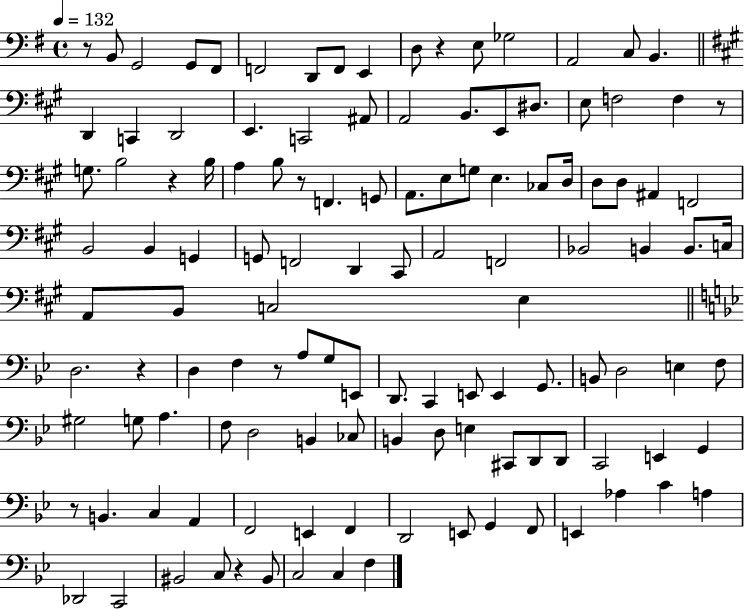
{
  \clef bass
  \time 4/4
  \defaultTimeSignature
  \key g \major
  \tempo 4 = 132
  r8 b,8 g,2 g,8 fis,8 | f,2 d,8 f,8 e,4 | d8 r4 e8 ges2 | a,2 c8 b,4. | \break \bar "||" \break \key a \major d,4 c,4 d,2 | e,4. c,2 ais,8 | a,2 b,8. e,8 dis8. | e8 f2 f4 r8 | \break g8. b2 r4 b16 | a4 b8 r8 f,4. g,8 | a,8. e8 g8 e4. ces8 d16 | d8 d8 ais,4 f,2 | \break b,2 b,4 g,4 | g,8 f,2 d,4 cis,8 | a,2 f,2 | bes,2 b,4 b,8. c16 | \break a,8 b,8 c2 e4 | \bar "||" \break \key g \minor d2. r4 | d4 f4 r8 a8 g8 e,8 | d,8. c,4 e,8 e,4 g,8. | b,8 d2 e4 f8 | \break gis2 g8 a4. | f8 d2 b,4 ces8 | b,4 d8 e4 cis,8 d,8 d,8 | c,2 e,4 g,4 | \break r8 b,4. c4 a,4 | f,2 e,4 f,4 | d,2 e,8 g,4 f,8 | e,4 aes4 c'4 a4 | \break des,2 c,2 | bis,2 c8 r4 bis,8 | c2 c4 f4 | \bar "|."
}